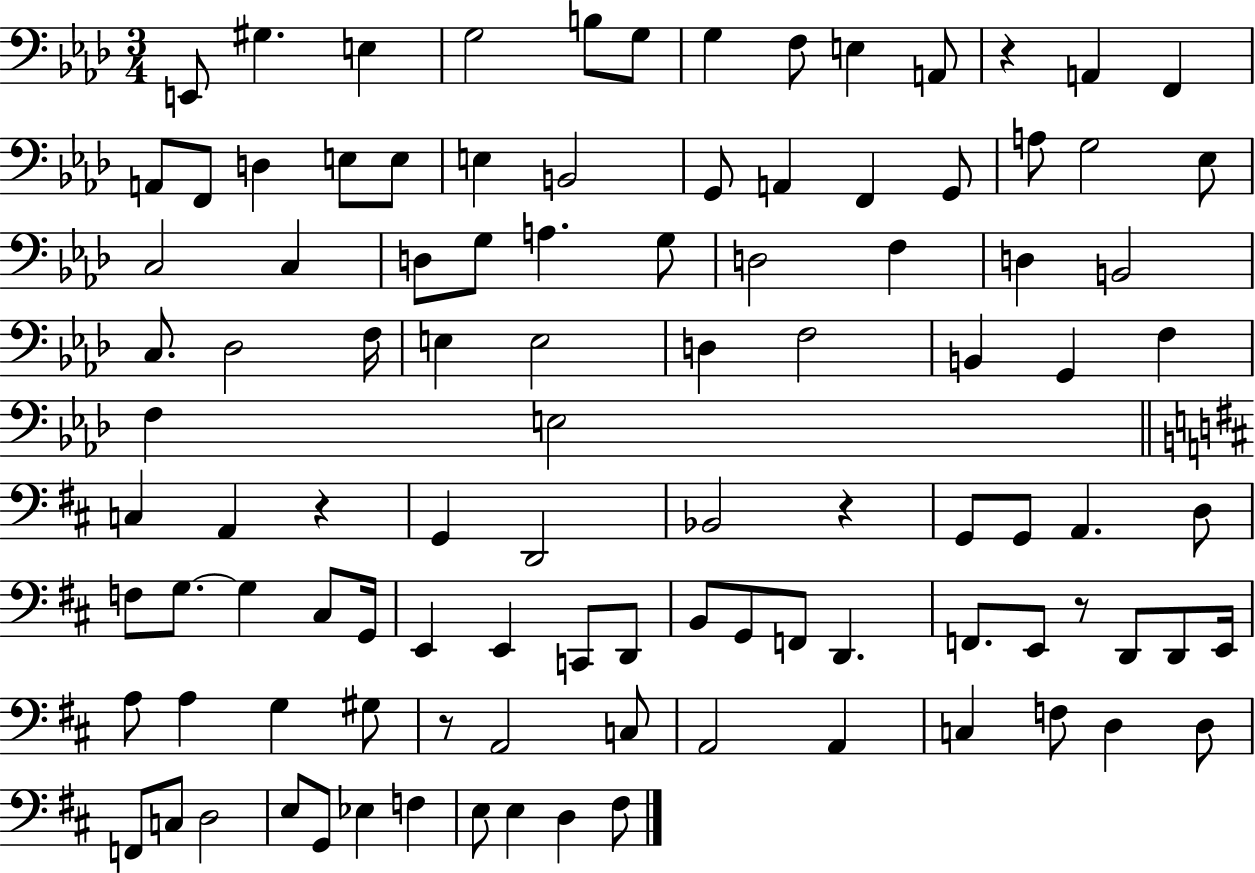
{
  \clef bass
  \numericTimeSignature
  \time 3/4
  \key aes \major
  e,8 gis4. e4 | g2 b8 g8 | g4 f8 e4 a,8 | r4 a,4 f,4 | \break a,8 f,8 d4 e8 e8 | e4 b,2 | g,8 a,4 f,4 g,8 | a8 g2 ees8 | \break c2 c4 | d8 g8 a4. g8 | d2 f4 | d4 b,2 | \break c8. des2 f16 | e4 e2 | d4 f2 | b,4 g,4 f4 | \break f4 e2 | \bar "||" \break \key d \major c4 a,4 r4 | g,4 d,2 | bes,2 r4 | g,8 g,8 a,4. d8 | \break f8 g8.~ g4 cis8 g,16 | e,4 e,4 c,8 d,8 | b,8 g,8 f,8 d,4. | f,8. e,8 r8 d,8 d,8 e,16 | \break a8 a4 g4 gis8 | r8 a,2 c8 | a,2 a,4 | c4 f8 d4 d8 | \break f,8 c8 d2 | e8 g,8 ees4 f4 | e8 e4 d4 fis8 | \bar "|."
}